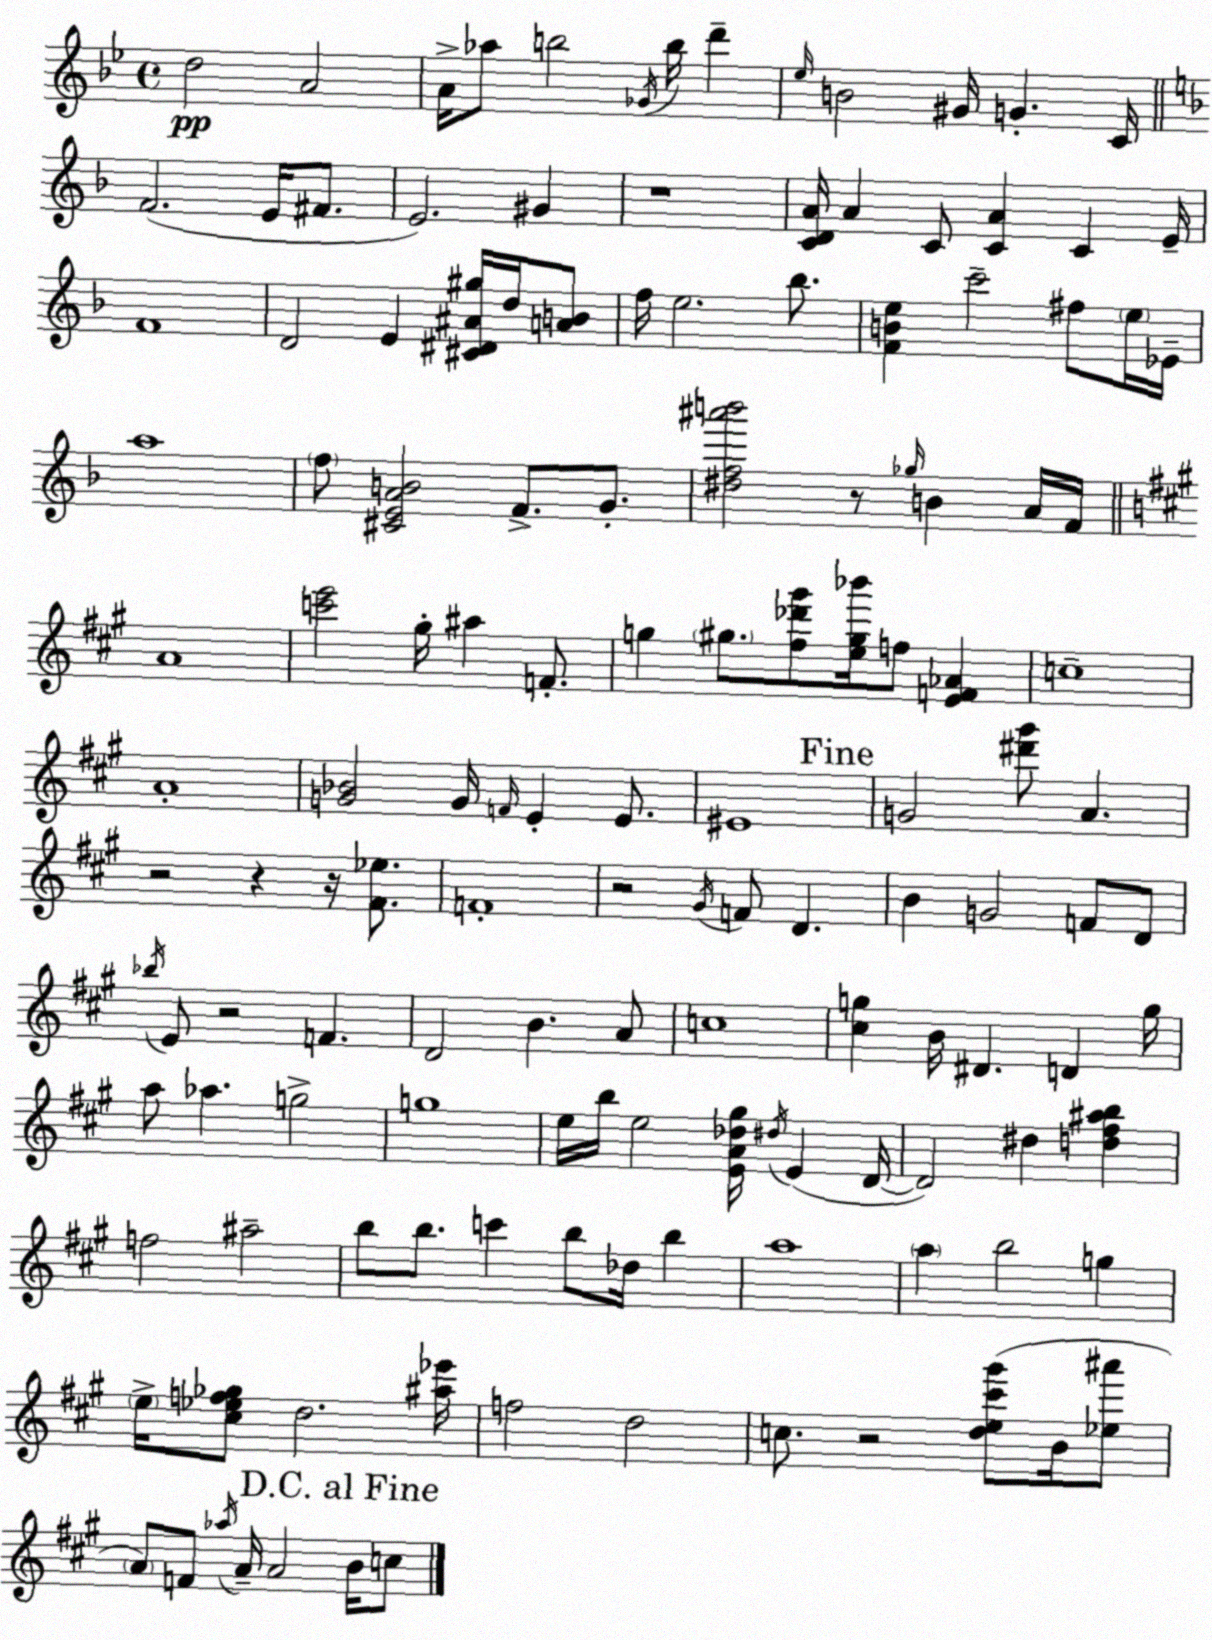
X:1
T:
M:C
L:1/8
K:Bb
!pp!d4 A4 | !accent!A/2 _a =b4 {/_G/2} =b/2 !tenuto!d'2 | {e/2} =B4 ^G/2 .=G3 C/2 ||
K:F
(F6 E/2 ^F3/2 | E6) ^G2 | z8 | [CDA]/2 A2 C [CA]2 C2 !tenuto!E/2 |
F8 | D4 E2 [^C^D^A^g]/2 =d/2 [=A=B] | f/2 e6 b3/2 | [F=Be]2 !tenuto!c'4 ^f e/2 !tenuto!_E/2 |
a8 | f [^CEA=B]4 !accent!F3/2 .G3/2 | [^df^a'=b']4 z {_g/2} =B2 =A/2 F/2 ||
K:A
A8 | [=c'e']4 .g/2 ^a2 .=F3/2 | =g2 ^g3/2 [f_d'^g'] [e^g_b']/2 =f [E=F_A]2 | !tenuto!=c8 |
.A8 | [=G_B]4 =G/2 {=F/2} .E2 E3/2 | ^E8 "^Fine"| =G4 [^d'^g'] A3 |
z4 z2 z/2 [F_e]3/2 | .=F8 | z4 {/G/2} =F D3 | B2 =G4 =F D |
{/_b/2} E z4 =F3 | D4 B3 A | =c8 | [c=g]2 B/2 ^D3 =D2 =g/2 |
a _a3 !accent!=g4 | =g8 | e/2 b/2 e4 [EA_dg]/2 {/^d/2} (E2 =D/2- | D4) ^d2 [=df^ab]2 |
=f4 !tenuto!^a4 | b b3/2 =c'2 b _d/2 b2 | a8 | a2 b4 =g2 |
!accent!e/2 [c_e=f_g] d6 [^a_e']/2 | =f4 d4 | =c3/2 z4 ([de^c'g'] B/2 [_e^a'] | A) =F {/_a/2} !tenuto!=A/2 =A4 B/2 =c "^D.C. al Fine"|]